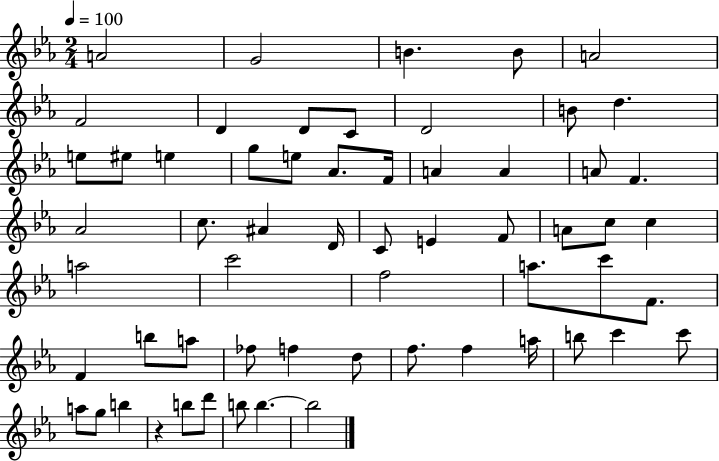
{
  \clef treble
  \numericTimeSignature
  \time 2/4
  \key ees \major
  \tempo 4 = 100
  a'2 | g'2 | b'4. b'8 | a'2 | \break f'2 | d'4 d'8 c'8 | d'2 | b'8 d''4. | \break e''8 eis''8 e''4 | g''8 e''8 aes'8. f'16 | a'4 a'4 | a'8 f'4. | \break aes'2 | c''8. ais'4 d'16 | c'8 e'4 f'8 | a'8 c''8 c''4 | \break a''2 | c'''2 | f''2 | a''8. c'''8 f'8. | \break f'4 b''8 a''8 | fes''8 f''4 d''8 | f''8. f''4 a''16 | b''8 c'''4 c'''8 | \break a''8 g''8 b''4 | r4 b''8 d'''8 | b''8 b''4.~ | b''2 | \break \bar "|."
}